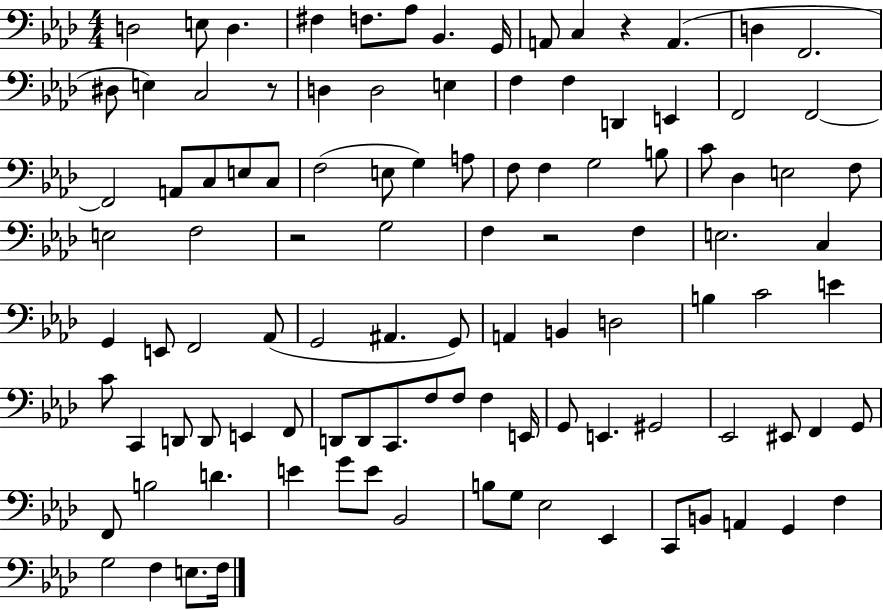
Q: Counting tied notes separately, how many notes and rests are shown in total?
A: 106